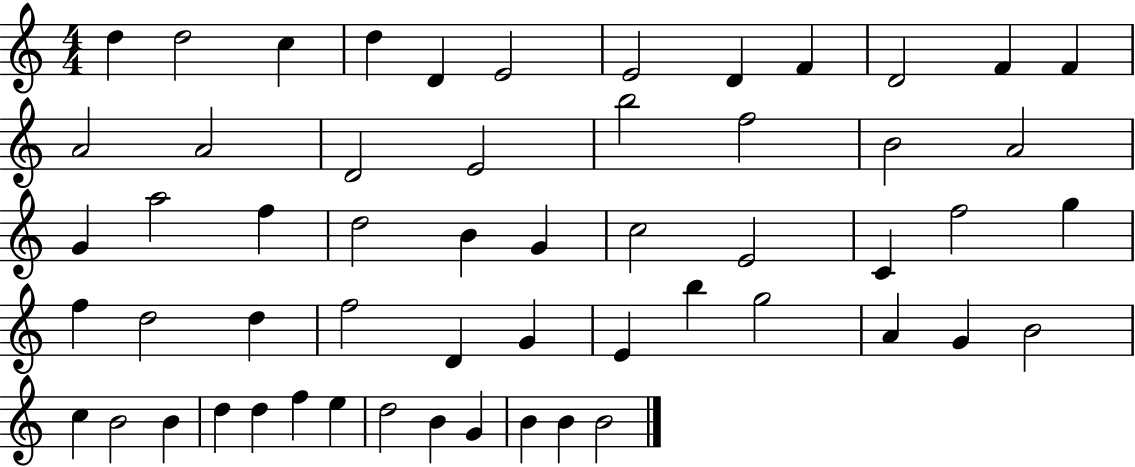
{
  \clef treble
  \numericTimeSignature
  \time 4/4
  \key c \major
  d''4 d''2 c''4 | d''4 d'4 e'2 | e'2 d'4 f'4 | d'2 f'4 f'4 | \break a'2 a'2 | d'2 e'2 | b''2 f''2 | b'2 a'2 | \break g'4 a''2 f''4 | d''2 b'4 g'4 | c''2 e'2 | c'4 f''2 g''4 | \break f''4 d''2 d''4 | f''2 d'4 g'4 | e'4 b''4 g''2 | a'4 g'4 b'2 | \break c''4 b'2 b'4 | d''4 d''4 f''4 e''4 | d''2 b'4 g'4 | b'4 b'4 b'2 | \break \bar "|."
}